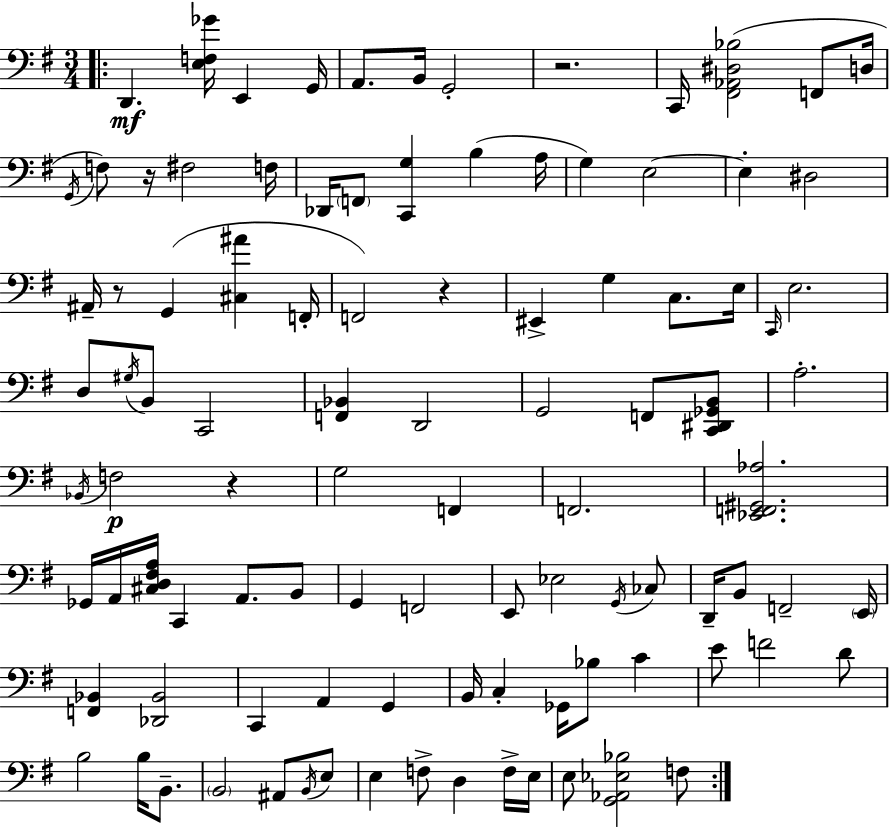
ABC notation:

X:1
T:
M:3/4
L:1/8
K:G clef=bass
|: !mf!D,,3 [E,=F,_G]/2 E,,2 =G,,/2 | A,,3/2 B,,/2 .G,,4 | z6 | C,,/2 ([F,,_A,,^D,_B,]4 =F,, =D,/2 |
{/G,,/2} =F,) z/2 ^F,4 =F,/2 | _D,,/2 =F,, [C,,G,]2 (B,2 A,/2 | G,2) E,4- | .E,2 ^D,4 |
!tenuto!^A,,/2 z (G,,2 [^C,^A]2 .=F,,/2 | =F,,4) z2 | !accent!^E,,2 G,2 C,3/2 =E,/2 | {C,,/2} E,6 |
D, {/^G,/2} B,, C,,4 | [=F,,_B,,]2 D,,4 | G,,4 =F,, [C,,^D,,_G,,B,,] | .A,6 |
{/_B,,/2} !p!=F,4 z2 | G,4 =F,,2 | =F,,6 | [_E,,=F,,^G,,_A,]6 |
_G,,/2 A,,/2 [^C,D,F,A,]/2 =C,,2 A,,3/2 B,, | G,,2 =F,,4 | E,, _E,4 {/G,,/2} _C, | !tenuto!D,,/2 B,, !tenuto!=F,,4 E,,/2 |
[=F,,_B,,]2 [_D,,_B,,]4 | C,,2 A,,2 G,,2 | B,,/2 .C,2 _G,,/2 _B, C2 | E =F4 D |
B,4 B,/2 !tenuto!B,,3/2 | B,,4 ^A,, {/B,,/2} E, | E,2 !accent!=F, D,2 !accent!=F,/2 E,/2 | E, [G,,_A,,_E,_B,]4 =F, :|